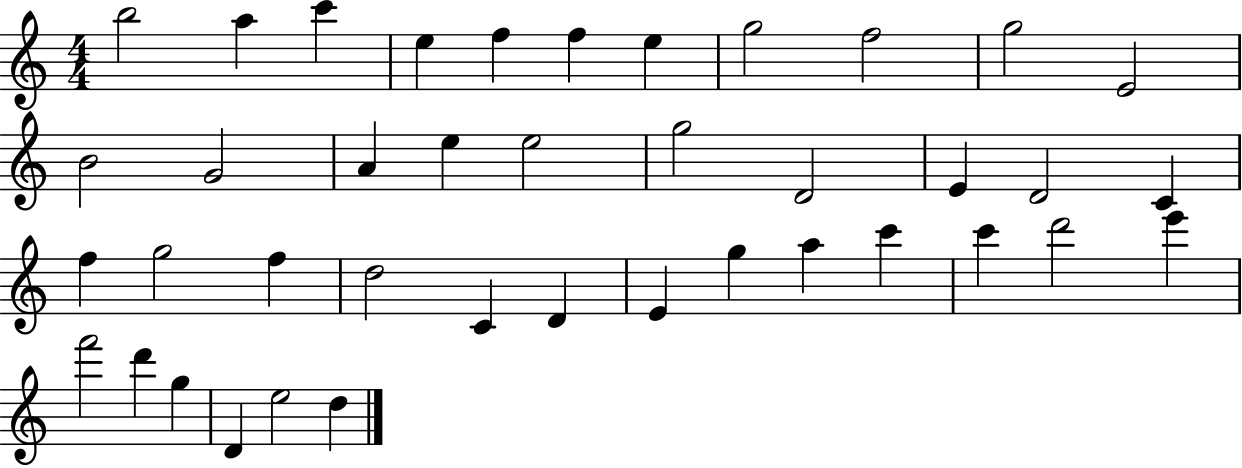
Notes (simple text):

B5/h A5/q C6/q E5/q F5/q F5/q E5/q G5/h F5/h G5/h E4/h B4/h G4/h A4/q E5/q E5/h G5/h D4/h E4/q D4/h C4/q F5/q G5/h F5/q D5/h C4/q D4/q E4/q G5/q A5/q C6/q C6/q D6/h E6/q F6/h D6/q G5/q D4/q E5/h D5/q